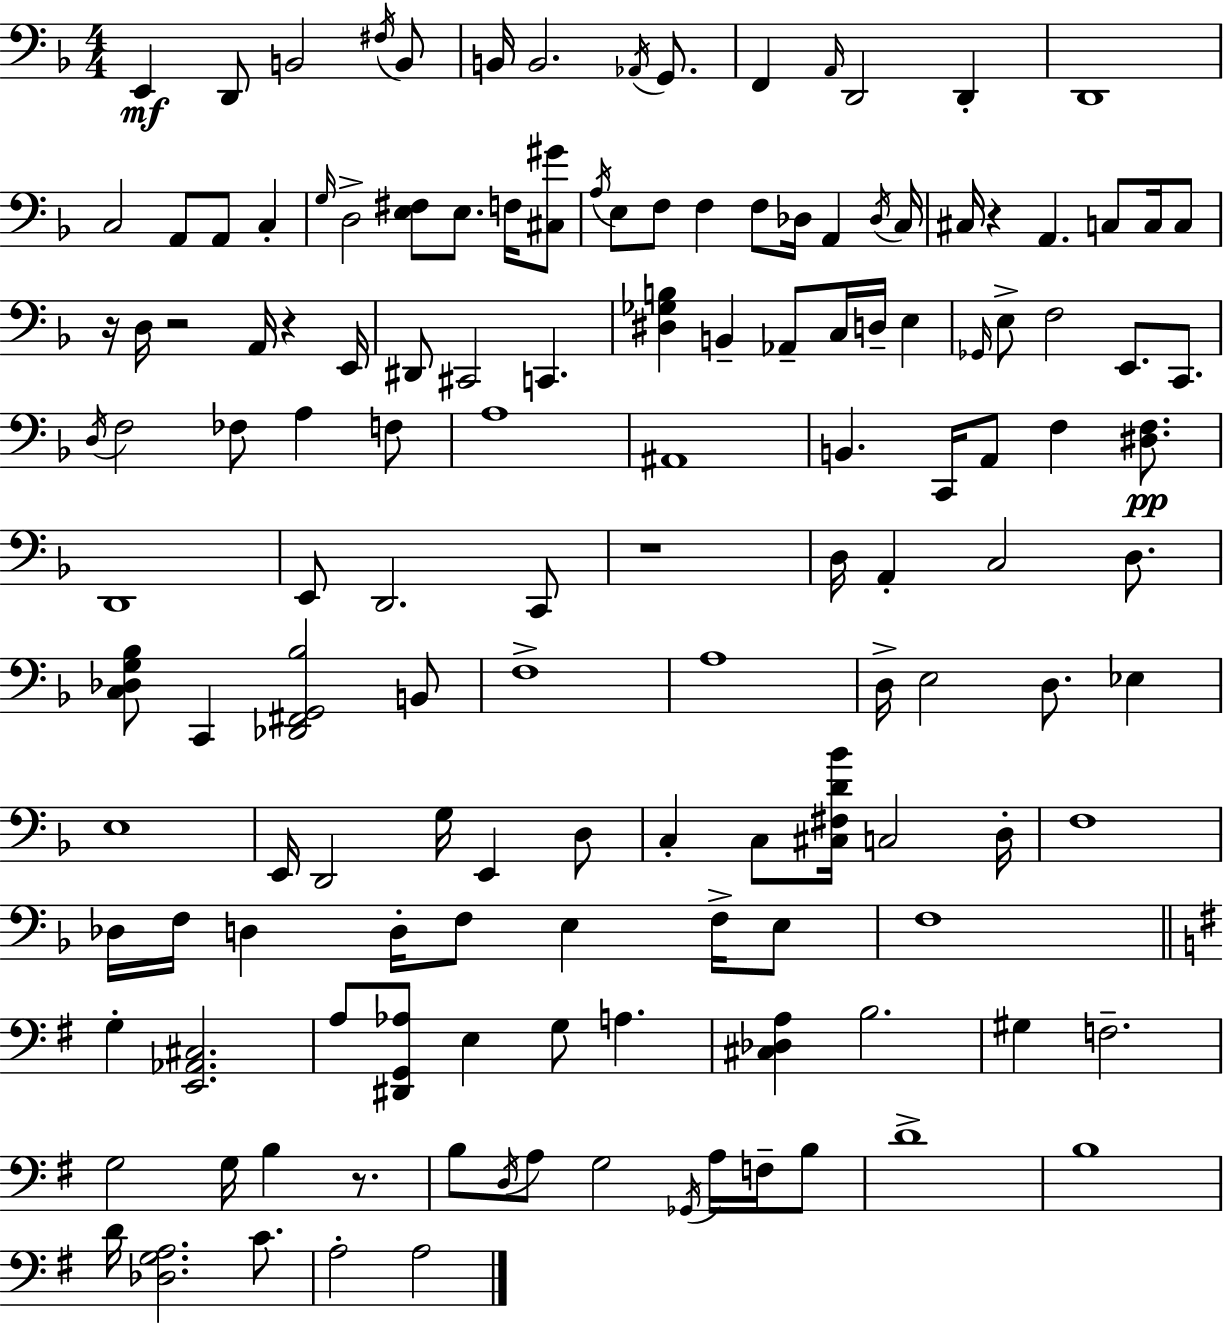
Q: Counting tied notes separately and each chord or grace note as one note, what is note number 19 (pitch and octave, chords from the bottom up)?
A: G3